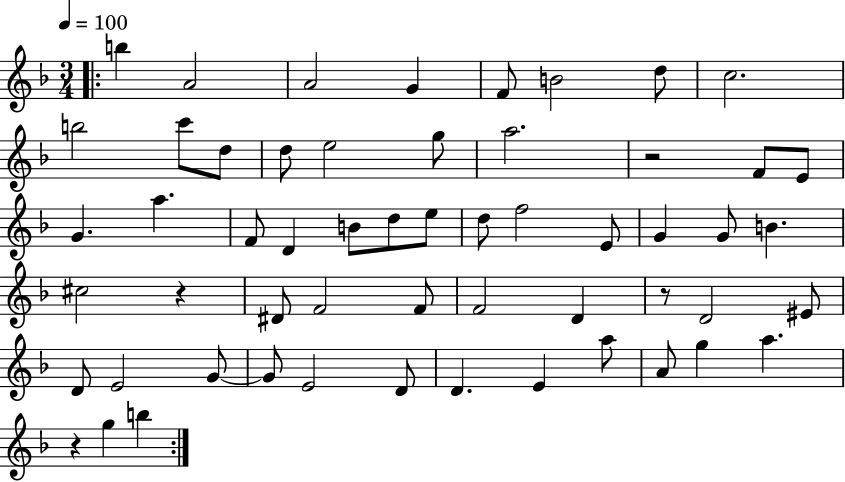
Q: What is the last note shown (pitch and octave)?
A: B5